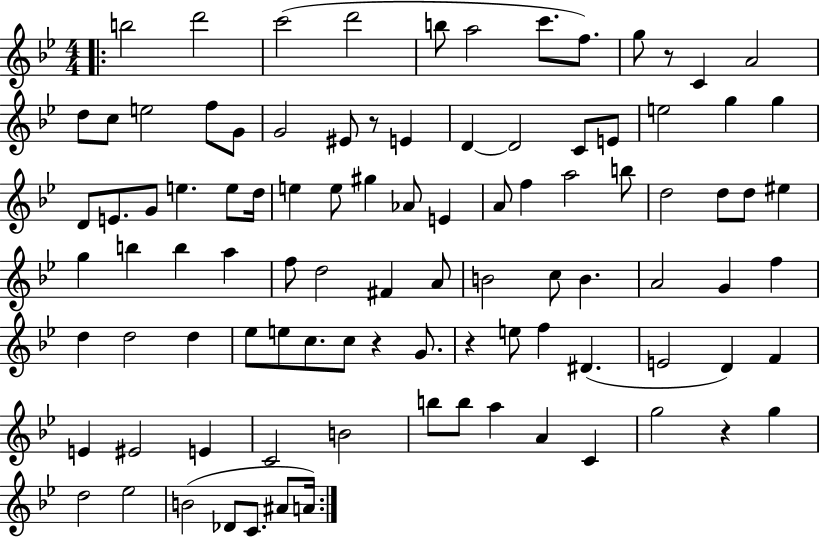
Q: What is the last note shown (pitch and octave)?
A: A4